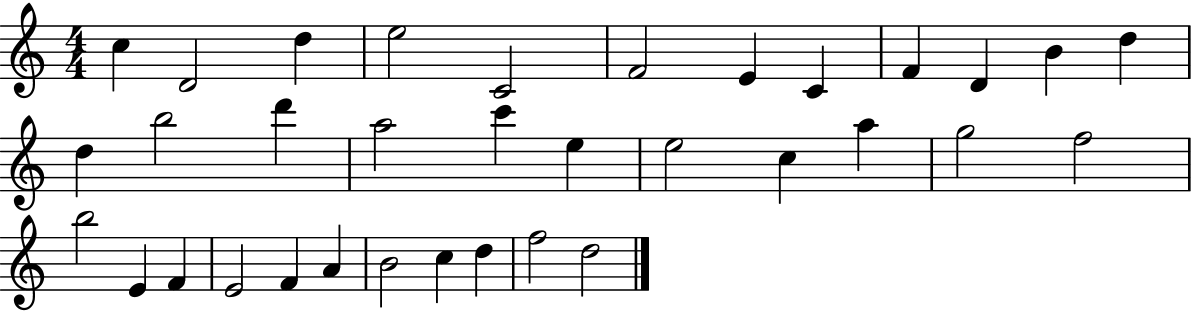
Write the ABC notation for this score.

X:1
T:
M:4/4
L:1/8
K:C
c2 D4 d2 | e4 C4 | F4 E2 C2 | F2 D2 B2 d2 |
d2 b4 d'2 | a4 c'2 e2 | e4 c2 a2 | g4 f4 |
b4 E2 F2 | E4 F2 A2 | B4 c2 d2 | f4 d4 |]